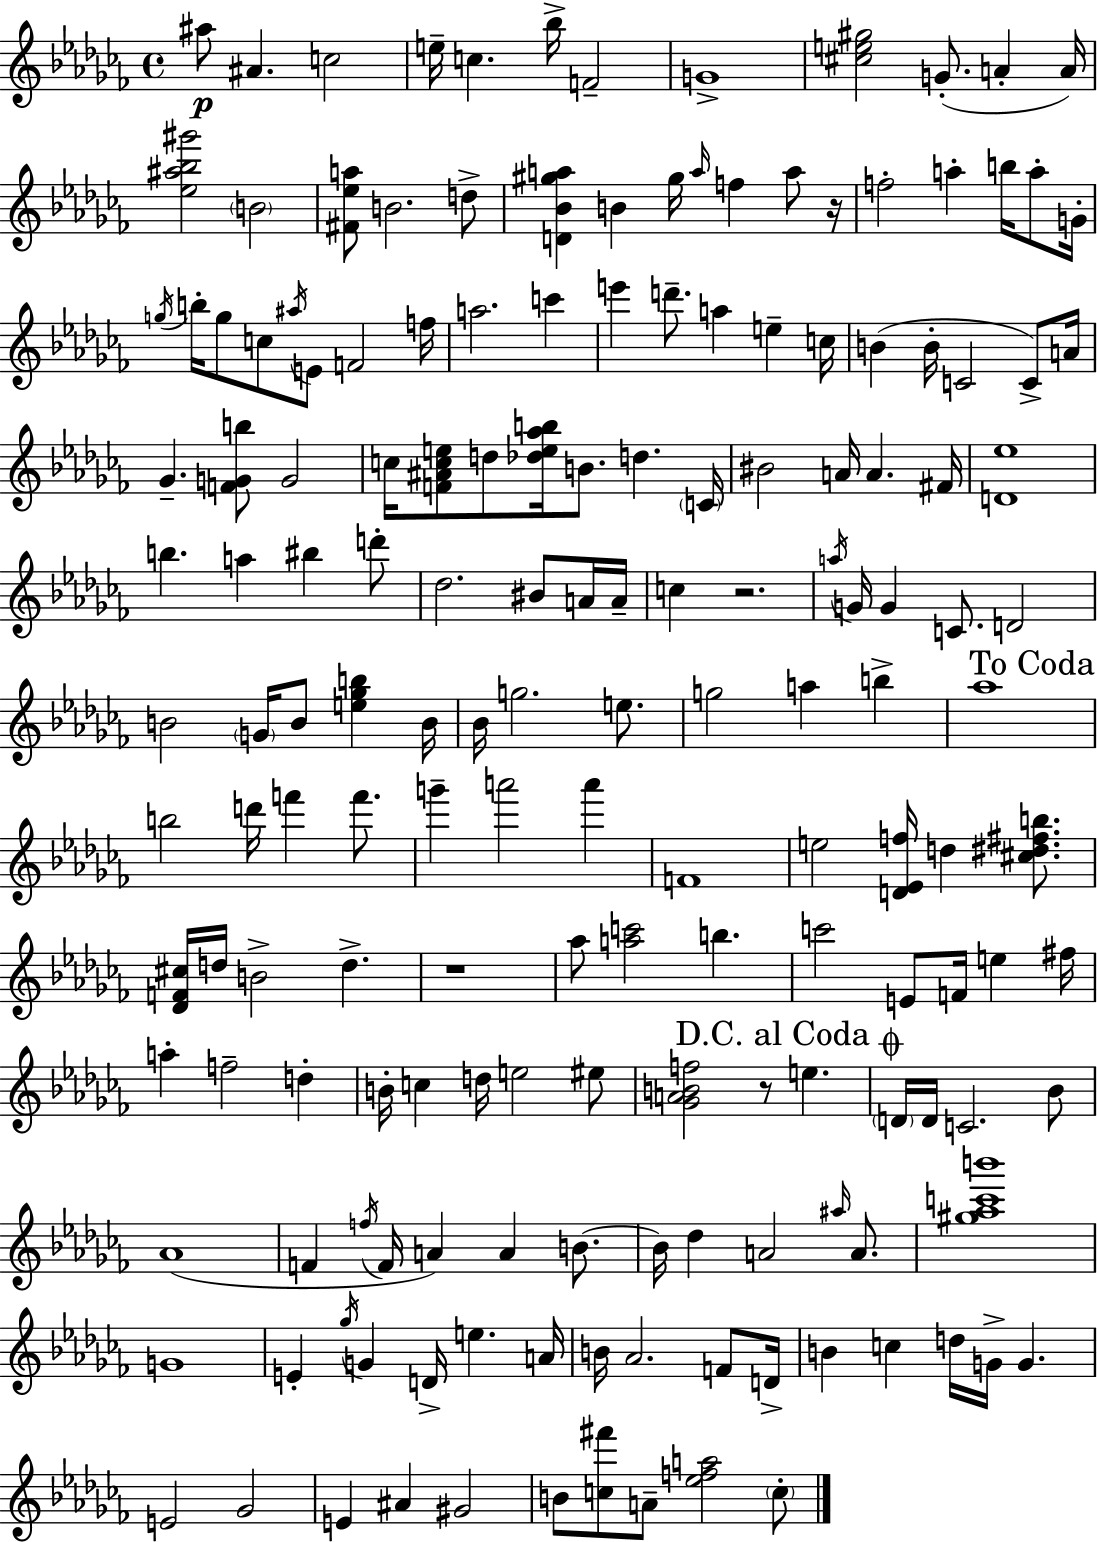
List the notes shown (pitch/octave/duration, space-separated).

A#5/e A#4/q. C5/h E5/s C5/q. Bb5/s F4/h G4/w [C#5,E5,G#5]/h G4/e. A4/q A4/s [Eb5,A#5,Bb5,G#6]/h B4/h [F#4,Eb5,A5]/e B4/h. D5/e [D4,Bb4,G#5,A5]/q B4/q G#5/s {A5/s} F5/q A5/e R/s F5/h A5/q B5/s A5/e G4/s {G5/s} B5/s G5/e C5/e {A#5/s} E4/e F4/h F5/s A5/h. C6/q E6/q D6/e. A5/q E5/q C5/s B4/q B4/s C4/h C4/e A4/s Gb4/q. [F4,G4,B5]/e G4/h C5/s [F4,A#4,C5,E5]/e D5/e [Db5,E5,Ab5,B5]/s B4/e. D5/q. C4/s B#4/h A4/s A4/q. F#4/s [D4,Eb5]/w B5/q. A5/q B#5/q D6/e Db5/h. B#4/e A4/s A4/s C5/q R/h. {A5/s} G4/s G4/q C4/e. D4/h B4/h G4/s B4/e [E5,Gb5,B5]/q B4/s Bb4/s G5/h. E5/e. G5/h A5/q B5/q Ab5/w B5/h D6/s F6/q F6/e. G6/q A6/h A6/q F4/w E5/h [D4,Eb4,F5]/s D5/q [C#5,D#5,F#5,B5]/e. [Db4,F4,C#5]/s D5/s B4/h D5/q. R/w Ab5/e [A5,C6]/h B5/q. C6/h E4/e F4/s E5/q F#5/s A5/q F5/h D5/q B4/s C5/q D5/s E5/h E#5/e [Gb4,A4,B4,F5]/h R/e E5/q. D4/s D4/s C4/h. Bb4/e Ab4/w F4/q {F5/s} F4/s A4/q A4/q B4/e. B4/s Db5/q A4/h {A#5/s} A4/e. [G#5,Ab5,C6,B6]/w G4/w E4/q {Gb5/s} G4/q D4/s E5/q. A4/s B4/s Ab4/h. F4/e D4/s B4/q C5/q D5/s G4/s G4/q. E4/h Gb4/h E4/q A#4/q G#4/h B4/e [C5,F#6]/e A4/e [Eb5,F5,A5]/h C5/e